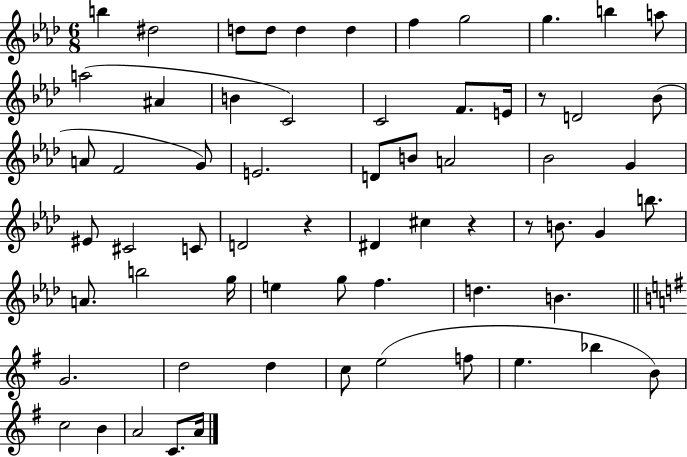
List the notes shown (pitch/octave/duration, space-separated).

B5/q D#5/h D5/e D5/e D5/q D5/q F5/q G5/h G5/q. B5/q A5/e A5/h A#4/q B4/q C4/h C4/h F4/e. E4/s R/e D4/h Bb4/e A4/e F4/h G4/e E4/h. D4/e B4/e A4/h Bb4/h G4/q E#4/e C#4/h C4/e D4/h R/q D#4/q C#5/q R/q R/e B4/e. G4/q B5/e. A4/e. B5/h G5/s E5/q G5/e F5/q. D5/q. B4/q. G4/h. D5/h D5/q C5/e E5/h F5/e E5/q. Bb5/q B4/e C5/h B4/q A4/h C4/e. A4/s